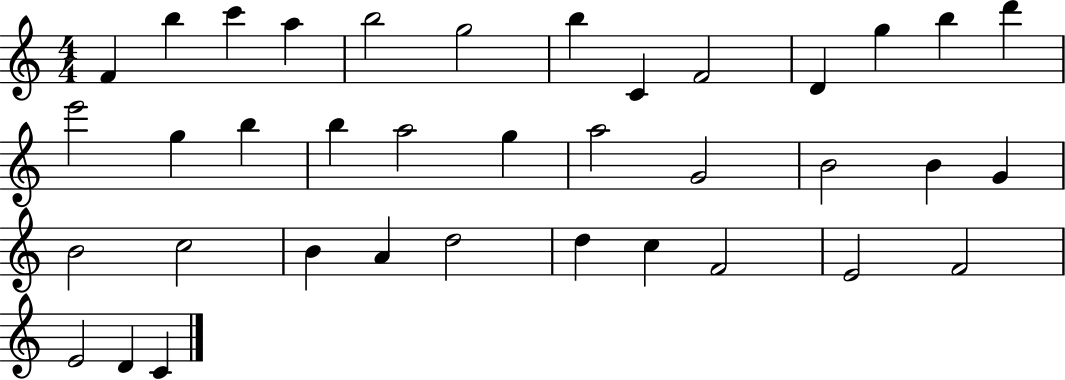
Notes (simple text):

F4/q B5/q C6/q A5/q B5/h G5/h B5/q C4/q F4/h D4/q G5/q B5/q D6/q E6/h G5/q B5/q B5/q A5/h G5/q A5/h G4/h B4/h B4/q G4/q B4/h C5/h B4/q A4/q D5/h D5/q C5/q F4/h E4/h F4/h E4/h D4/q C4/q